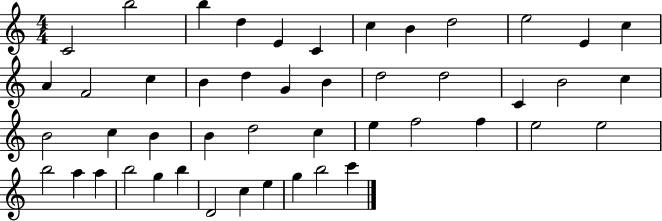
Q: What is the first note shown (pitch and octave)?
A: C4